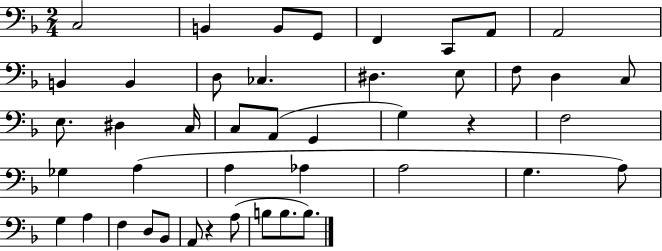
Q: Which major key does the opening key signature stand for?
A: F major